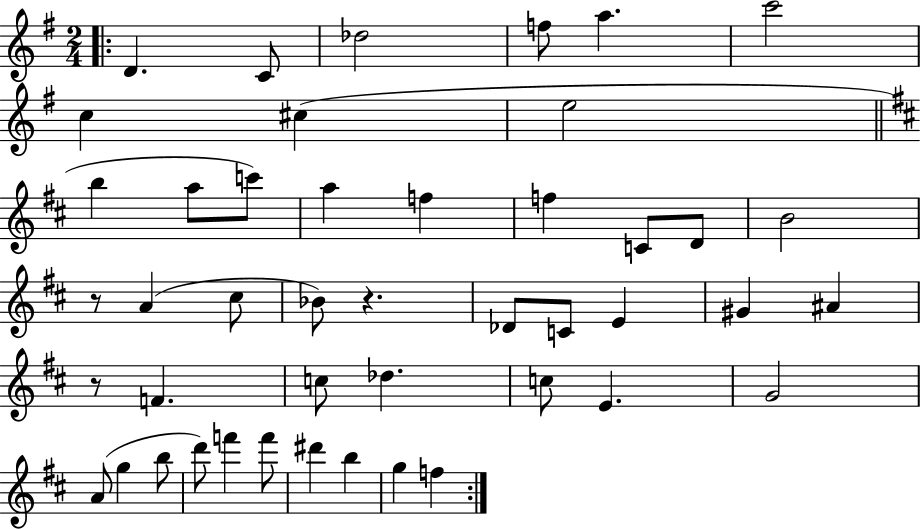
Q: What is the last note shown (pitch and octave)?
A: F5